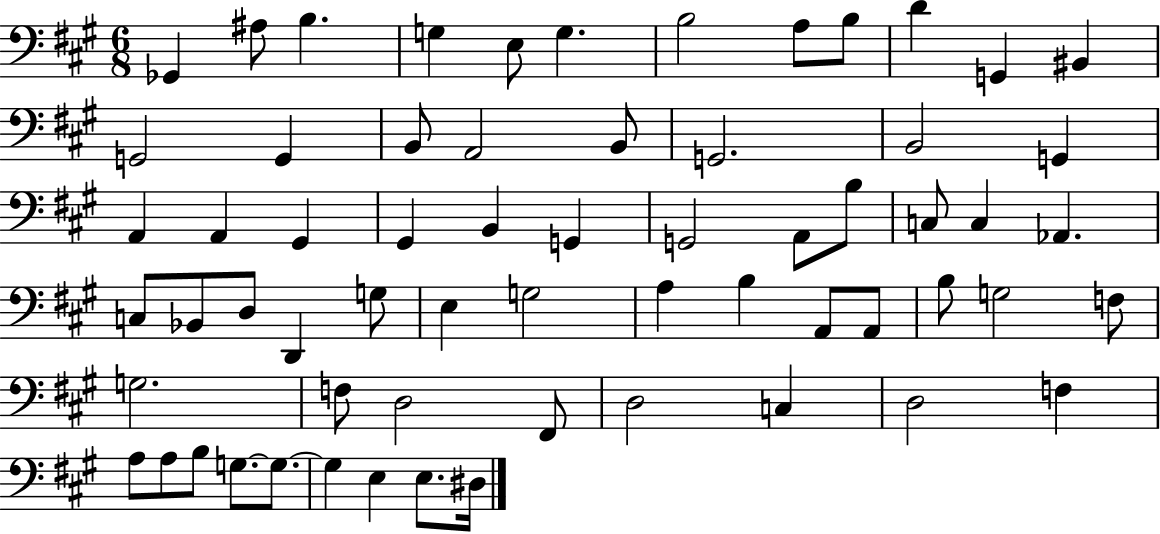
Gb2/q A#3/e B3/q. G3/q E3/e G3/q. B3/h A3/e B3/e D4/q G2/q B#2/q G2/h G2/q B2/e A2/h B2/e G2/h. B2/h G2/q A2/q A2/q G#2/q G#2/q B2/q G2/q G2/h A2/e B3/e C3/e C3/q Ab2/q. C3/e Bb2/e D3/e D2/q G3/e E3/q G3/h A3/q B3/q A2/e A2/e B3/e G3/h F3/e G3/h. F3/e D3/h F#2/e D3/h C3/q D3/h F3/q A3/e A3/e B3/e G3/e. G3/e. G3/q E3/q E3/e. D#3/s